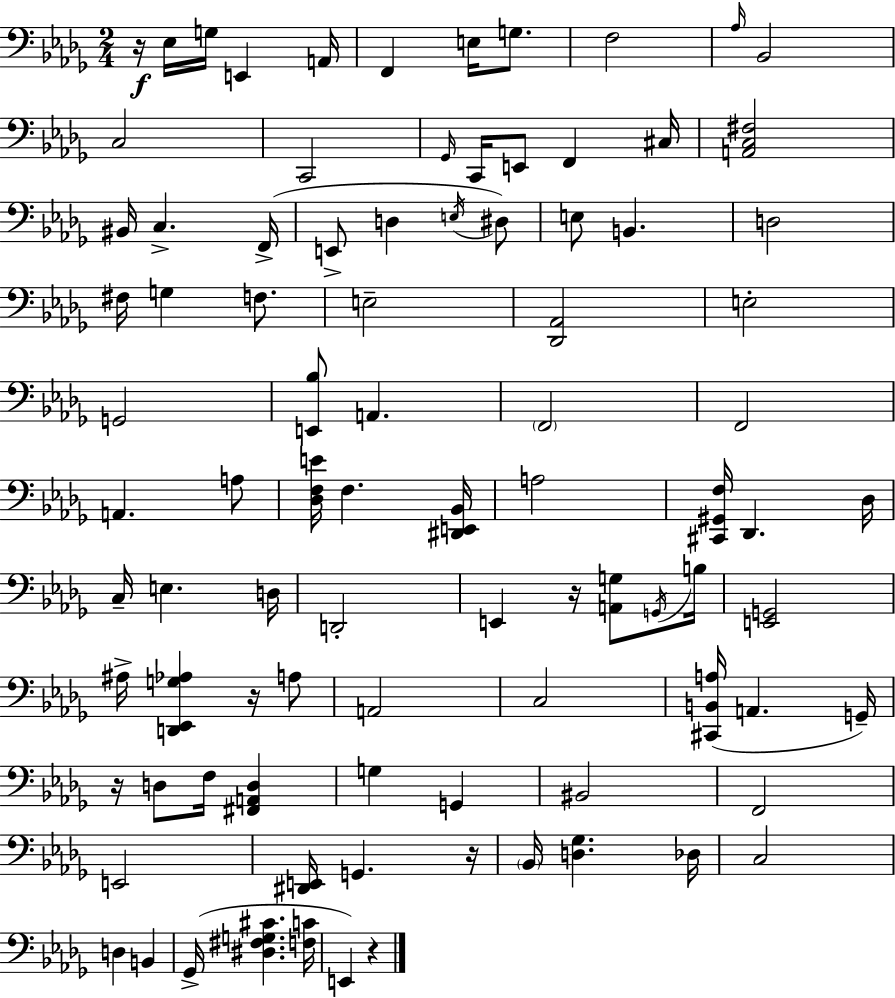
{
  \clef bass
  \numericTimeSignature
  \time 2/4
  \key bes \minor
  r16\f ees16 g16 e,4 a,16 | f,4 e16 g8. | f2 | \grace { aes16 } bes,2 | \break c2 | c,2 | \grace { ges,16 } c,16 e,8 f,4 cis16 | <a, c fis>2 | \break bis,16 c4.-> f,16->( | e,8-> d4 \acciaccatura { e16 }) dis8 | e8 b,4. | d2 | \break fis16 g4 f8. | e2-- | <des, aes,>2 | e2-. | \break g,2 | <e, bes>8 a,4. | \parenthesize f,2 | f,2 | \break a,4. a8 | <des f e'>16 f4. <dis, e, bes,>16 | a2 | <cis, gis, f>16 des,4. des16 | \break c16-- e4. d16 | d,2-. | e,4 r16 <a, g>8 \acciaccatura { g,16 } b16 | <e, g,>2 | \break ais16-> <d, ees, g aes>4 r16 a8 | a,2 | c2 | <cis, b, a>16( a,4. g,16--) | \break r16 d8 f16 <fis, a, d>4 | g4 g,4 | bis,2 | f,2 | \break e,2 | <dis, e,>16 g,4. r16 | \parenthesize bes,16 <d ges>4. des16 | c2 | \break d4 b,4 | ges,16->( <dis fis g cis'>4. <f c'>16 | e,4) r4 | \bar "|."
}